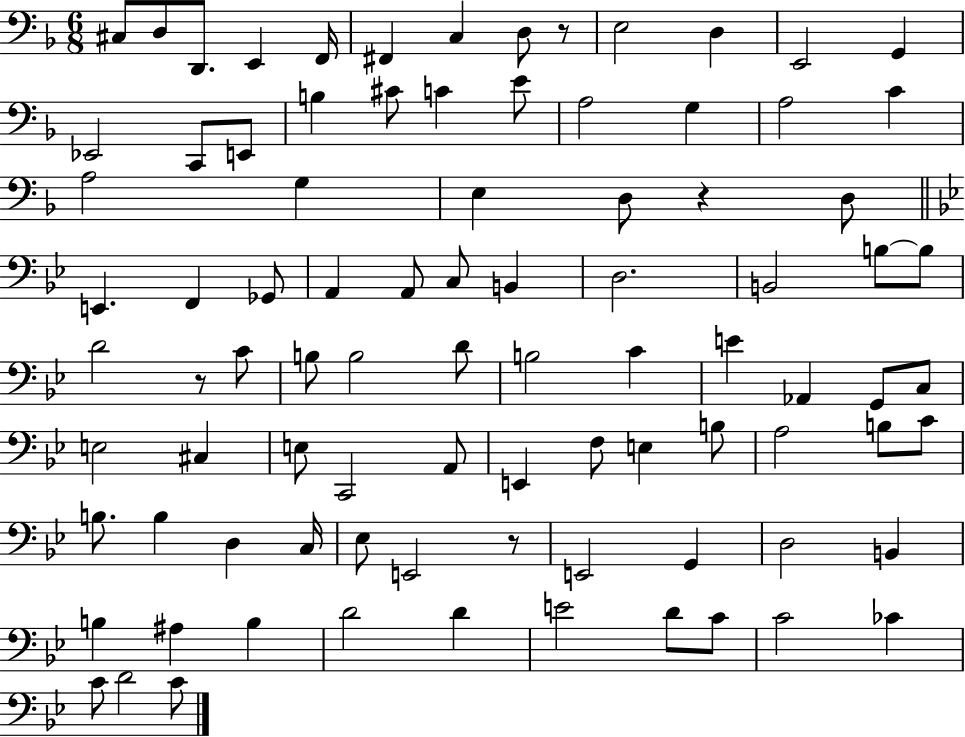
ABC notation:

X:1
T:
M:6/8
L:1/8
K:F clef=bass
^C, D, D,,3/2 E,,2 F,,/2 | ^F,,2 C,2 D, z | E,4 D,2 | E,,4 G,,2 |
_E,,4 C,, =E,, | =B,2 ^C =C2 E | A,4 G,2 | A,4 C2 |
A,4 G,2 | E,2 D, z2 D, ||
K:Bb clef=bass
=E,,3 F,,2 _G,, | A,,2 A,, C, =B,,2 | D,6 | =B,,4 =B,- =B, |
D4 z C | =B, =B,4 D | =B,4 C2 | =E2 _A,,2 G,, C, |
=E,4 ^C,2 | =E, C,,4 A,, | =E,,2 F, =E,2 =B, | A,4 =B, C |
=B,3/2 =B,2 D,2 C,/2 | E, =E,,4 z | =E,,4 G,,2 | D,4 =B,,2 |
=B,2 ^A,2 =B,2 | D4 D2 | =E4 D C | C4 _C2 |
C D4 C |]